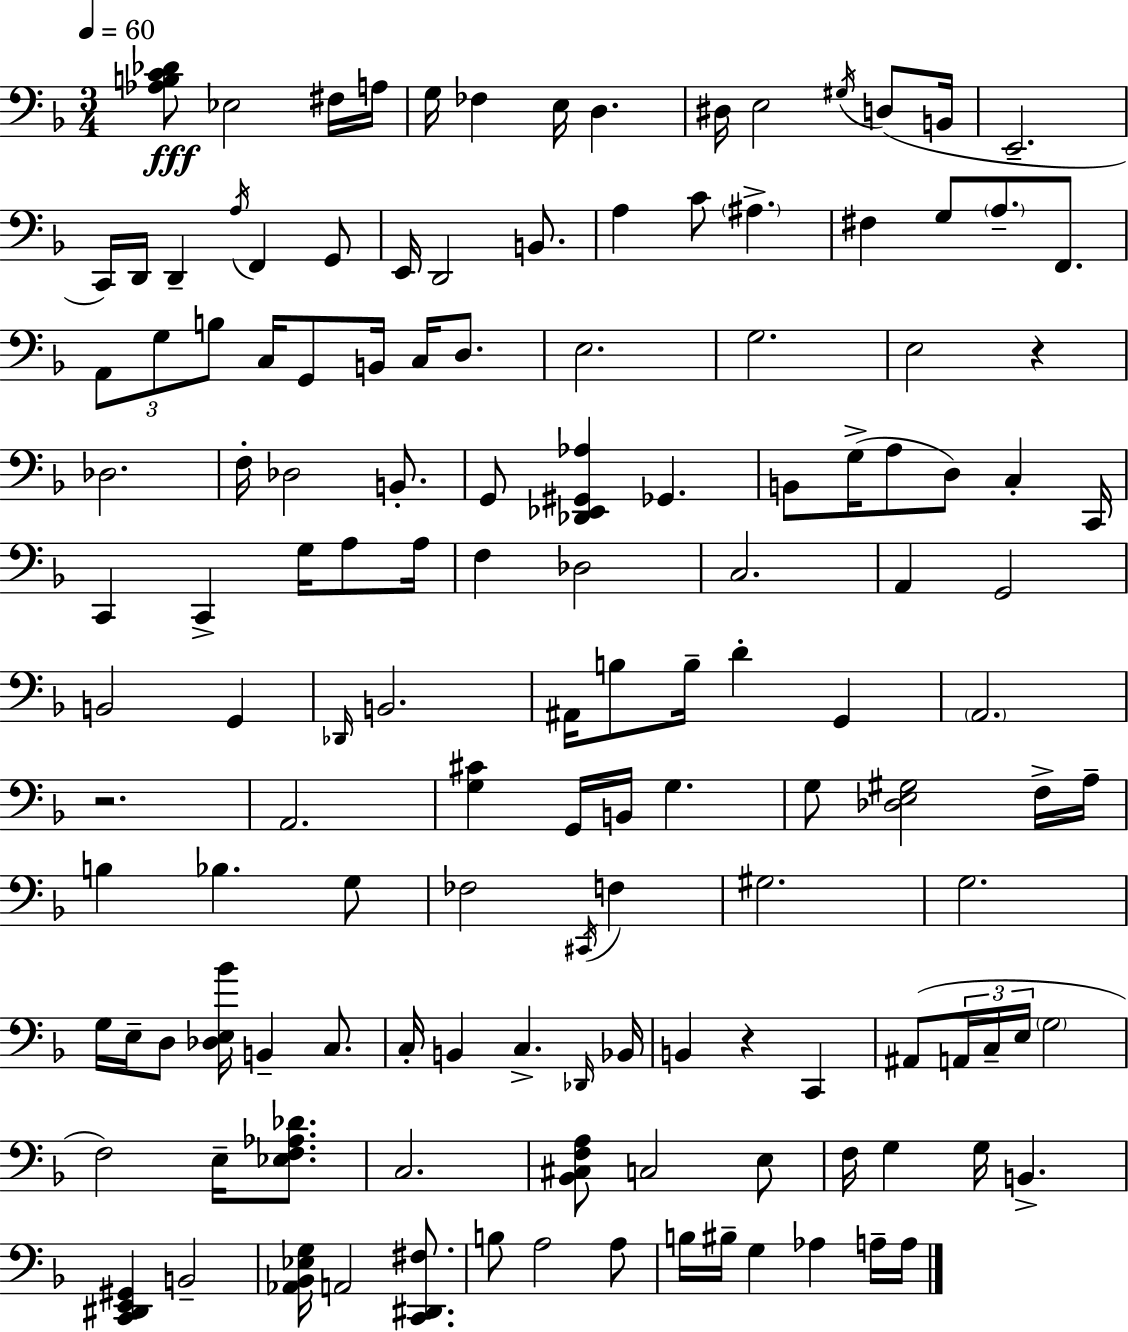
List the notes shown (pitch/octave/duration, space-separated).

[Ab3,B3,C4,Db4]/e Eb3/h F#3/s A3/s G3/s Fb3/q E3/s D3/q. D#3/s E3/h {G#3/s} D3/e B2/s E2/h. C2/s D2/s D2/q {A3/s} F2/q G2/e E2/s D2/h B2/e. A3/q C4/e A#3/q. F#3/q G3/e A3/e. F2/e. 3(A2/e G3/e B3/e) C3/s G2/e B2/s C3/s D3/e. E3/h. G3/h. E3/h R/q Db3/h. F3/s Db3/h B2/e. G2/e [Db2,Eb2,G#2,Ab3]/q Gb2/q. B2/e G3/s A3/e D3/e C3/q C2/s C2/q C2/q G3/s A3/e A3/s F3/q Db3/h C3/h. A2/q G2/h B2/h G2/q {Db2/s} B2/h. A#2/s B3/e B3/s D4/q G2/q A2/h. R/h. A2/h. [G3,C#4]/q G2/s B2/s G3/q. G3/e [Db3,E3,G#3]/h F3/s A3/s B3/q Bb3/q. G3/e Fb3/h {C#2/s} F3/q G#3/h. G3/h. G3/s E3/s D3/e [Db3,E3,Bb4]/s B2/q C3/e. C3/s B2/q C3/q. {Db2/s} Bb2/s B2/q R/q C2/q A#2/e 3(A2/s C3/s E3/s) G3/h F3/h E3/s [Eb3,F3,Ab3,Db4]/e. C3/h. [Bb2,C#3,F3,A3]/e C3/h E3/e F3/s G3/q G3/s B2/q. [C2,D#2,E2,G#2]/q B2/h [Ab2,Bb2,Eb3,G3]/s A2/h [C2,D#2,F#3]/e. B3/e A3/h A3/e B3/s B#3/s G3/q Ab3/q A3/s A3/s